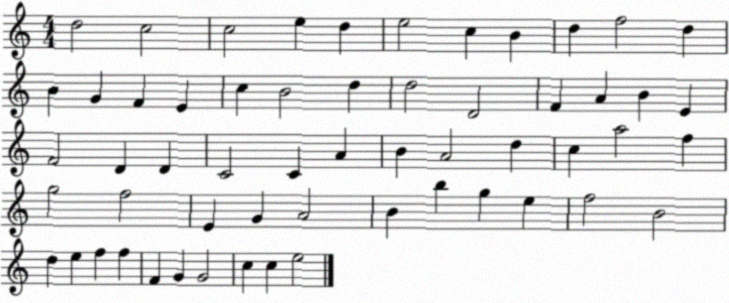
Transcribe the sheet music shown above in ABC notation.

X:1
T:
M:4/4
L:1/8
K:C
d4 c4 | c4 e2 d2 | e4 c2 B2 | d2 f4 d2 |
B2 G2 F2 E2 | c2 B4 d2 | d4 D4 | F2 A2 B2 E2 |
F4 D2 D2 | C4 C2 A2 | B2 A4 d2 | c2 a4 f2 |
g4 f4 | E2 G2 A4 | B2 b2 g2 e2 | f4 B4 |
d2 e2 f2 f2 | F2 G2 G4 | c2 c2 e4 |]